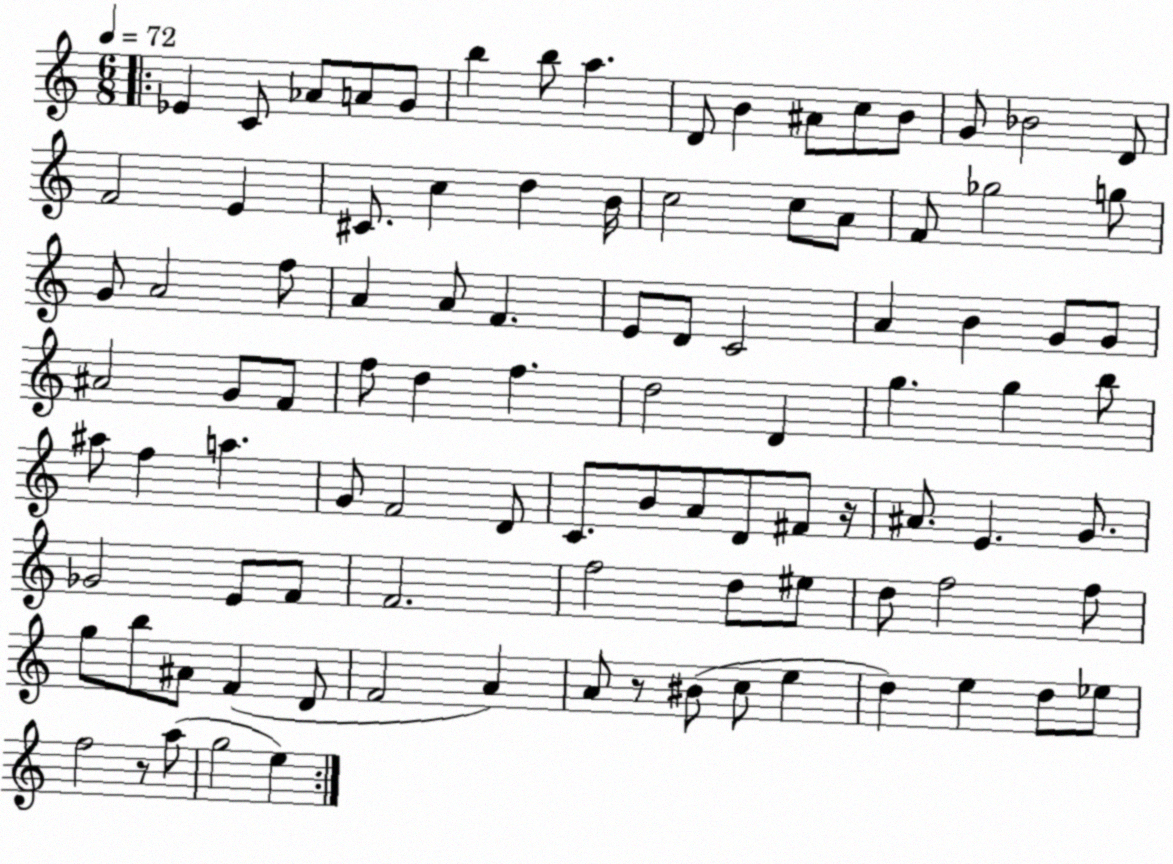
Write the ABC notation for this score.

X:1
T:
M:6/8
L:1/8
Q:1/4=72
K:C
|: _E2 C _A =A G | b2 b a3 | D B2 ^A c B | G _B4 D |
F4 E2 | ^C3/2 =c2 d2 B/2 | c4 c A | F _g4 =g |
G A4 f | A2 A F3 | E D C4 | A2 B2 G G |
^A4 G F | f d2 f3 | d4 D2 | g3 g2 b |
^a f2 =a3 | G F4 D | C3/2 B A D ^F z/2 | ^A3/2 E3 G3/2 |
_G4 E F | F6 | f4 d ^e | d f4 f |
g b ^A (F2 D | F4 A2) | A z (^B c e2 | d2) e2 d _e |
f4 z (a | g4 e2) :|